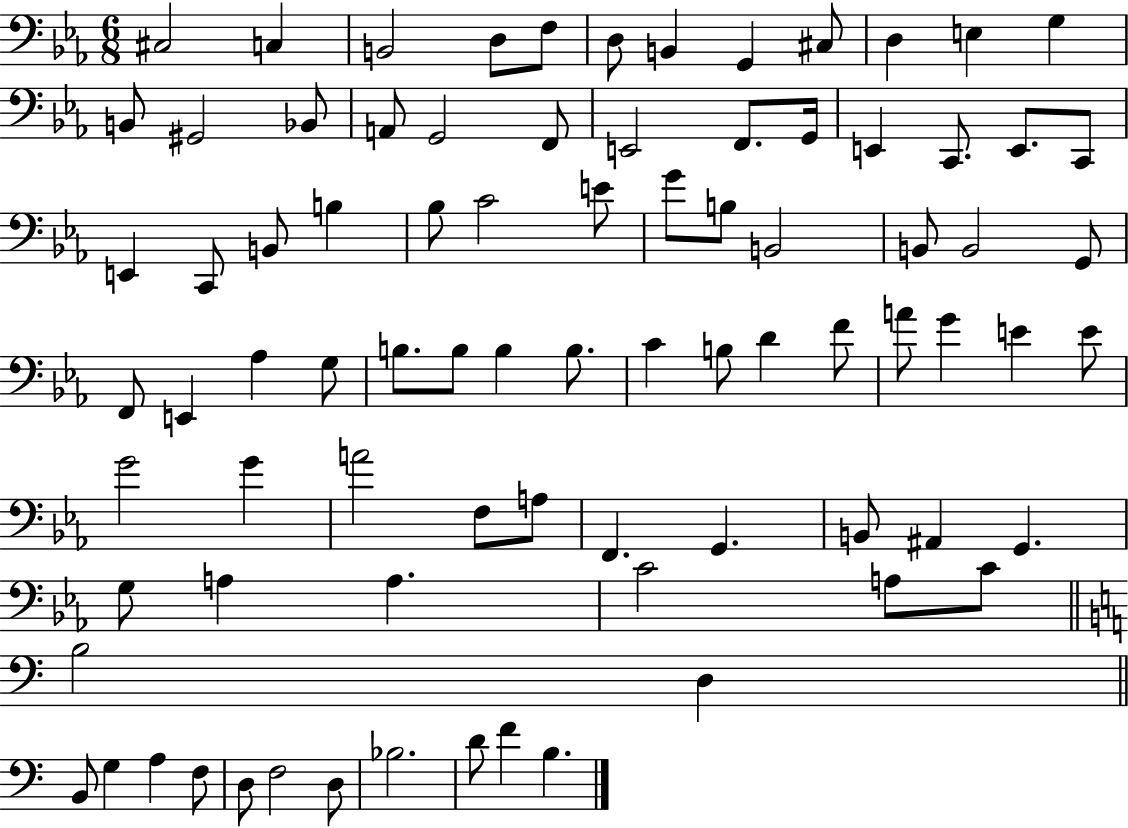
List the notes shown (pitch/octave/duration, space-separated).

C#3/h C3/q B2/h D3/e F3/e D3/e B2/q G2/q C#3/e D3/q E3/q G3/q B2/e G#2/h Bb2/e A2/e G2/h F2/e E2/h F2/e. G2/s E2/q C2/e. E2/e. C2/e E2/q C2/e B2/e B3/q Bb3/e C4/h E4/e G4/e B3/e B2/h B2/e B2/h G2/e F2/e E2/q Ab3/q G3/e B3/e. B3/e B3/q B3/e. C4/q B3/e D4/q F4/e A4/e G4/q E4/q E4/e G4/h G4/q A4/h F3/e A3/e F2/q. G2/q. B2/e A#2/q G2/q. G3/e A3/q A3/q. C4/h A3/e C4/e B3/h D3/q B2/e G3/q A3/q F3/e D3/e F3/h D3/e Bb3/h. D4/e F4/q B3/q.